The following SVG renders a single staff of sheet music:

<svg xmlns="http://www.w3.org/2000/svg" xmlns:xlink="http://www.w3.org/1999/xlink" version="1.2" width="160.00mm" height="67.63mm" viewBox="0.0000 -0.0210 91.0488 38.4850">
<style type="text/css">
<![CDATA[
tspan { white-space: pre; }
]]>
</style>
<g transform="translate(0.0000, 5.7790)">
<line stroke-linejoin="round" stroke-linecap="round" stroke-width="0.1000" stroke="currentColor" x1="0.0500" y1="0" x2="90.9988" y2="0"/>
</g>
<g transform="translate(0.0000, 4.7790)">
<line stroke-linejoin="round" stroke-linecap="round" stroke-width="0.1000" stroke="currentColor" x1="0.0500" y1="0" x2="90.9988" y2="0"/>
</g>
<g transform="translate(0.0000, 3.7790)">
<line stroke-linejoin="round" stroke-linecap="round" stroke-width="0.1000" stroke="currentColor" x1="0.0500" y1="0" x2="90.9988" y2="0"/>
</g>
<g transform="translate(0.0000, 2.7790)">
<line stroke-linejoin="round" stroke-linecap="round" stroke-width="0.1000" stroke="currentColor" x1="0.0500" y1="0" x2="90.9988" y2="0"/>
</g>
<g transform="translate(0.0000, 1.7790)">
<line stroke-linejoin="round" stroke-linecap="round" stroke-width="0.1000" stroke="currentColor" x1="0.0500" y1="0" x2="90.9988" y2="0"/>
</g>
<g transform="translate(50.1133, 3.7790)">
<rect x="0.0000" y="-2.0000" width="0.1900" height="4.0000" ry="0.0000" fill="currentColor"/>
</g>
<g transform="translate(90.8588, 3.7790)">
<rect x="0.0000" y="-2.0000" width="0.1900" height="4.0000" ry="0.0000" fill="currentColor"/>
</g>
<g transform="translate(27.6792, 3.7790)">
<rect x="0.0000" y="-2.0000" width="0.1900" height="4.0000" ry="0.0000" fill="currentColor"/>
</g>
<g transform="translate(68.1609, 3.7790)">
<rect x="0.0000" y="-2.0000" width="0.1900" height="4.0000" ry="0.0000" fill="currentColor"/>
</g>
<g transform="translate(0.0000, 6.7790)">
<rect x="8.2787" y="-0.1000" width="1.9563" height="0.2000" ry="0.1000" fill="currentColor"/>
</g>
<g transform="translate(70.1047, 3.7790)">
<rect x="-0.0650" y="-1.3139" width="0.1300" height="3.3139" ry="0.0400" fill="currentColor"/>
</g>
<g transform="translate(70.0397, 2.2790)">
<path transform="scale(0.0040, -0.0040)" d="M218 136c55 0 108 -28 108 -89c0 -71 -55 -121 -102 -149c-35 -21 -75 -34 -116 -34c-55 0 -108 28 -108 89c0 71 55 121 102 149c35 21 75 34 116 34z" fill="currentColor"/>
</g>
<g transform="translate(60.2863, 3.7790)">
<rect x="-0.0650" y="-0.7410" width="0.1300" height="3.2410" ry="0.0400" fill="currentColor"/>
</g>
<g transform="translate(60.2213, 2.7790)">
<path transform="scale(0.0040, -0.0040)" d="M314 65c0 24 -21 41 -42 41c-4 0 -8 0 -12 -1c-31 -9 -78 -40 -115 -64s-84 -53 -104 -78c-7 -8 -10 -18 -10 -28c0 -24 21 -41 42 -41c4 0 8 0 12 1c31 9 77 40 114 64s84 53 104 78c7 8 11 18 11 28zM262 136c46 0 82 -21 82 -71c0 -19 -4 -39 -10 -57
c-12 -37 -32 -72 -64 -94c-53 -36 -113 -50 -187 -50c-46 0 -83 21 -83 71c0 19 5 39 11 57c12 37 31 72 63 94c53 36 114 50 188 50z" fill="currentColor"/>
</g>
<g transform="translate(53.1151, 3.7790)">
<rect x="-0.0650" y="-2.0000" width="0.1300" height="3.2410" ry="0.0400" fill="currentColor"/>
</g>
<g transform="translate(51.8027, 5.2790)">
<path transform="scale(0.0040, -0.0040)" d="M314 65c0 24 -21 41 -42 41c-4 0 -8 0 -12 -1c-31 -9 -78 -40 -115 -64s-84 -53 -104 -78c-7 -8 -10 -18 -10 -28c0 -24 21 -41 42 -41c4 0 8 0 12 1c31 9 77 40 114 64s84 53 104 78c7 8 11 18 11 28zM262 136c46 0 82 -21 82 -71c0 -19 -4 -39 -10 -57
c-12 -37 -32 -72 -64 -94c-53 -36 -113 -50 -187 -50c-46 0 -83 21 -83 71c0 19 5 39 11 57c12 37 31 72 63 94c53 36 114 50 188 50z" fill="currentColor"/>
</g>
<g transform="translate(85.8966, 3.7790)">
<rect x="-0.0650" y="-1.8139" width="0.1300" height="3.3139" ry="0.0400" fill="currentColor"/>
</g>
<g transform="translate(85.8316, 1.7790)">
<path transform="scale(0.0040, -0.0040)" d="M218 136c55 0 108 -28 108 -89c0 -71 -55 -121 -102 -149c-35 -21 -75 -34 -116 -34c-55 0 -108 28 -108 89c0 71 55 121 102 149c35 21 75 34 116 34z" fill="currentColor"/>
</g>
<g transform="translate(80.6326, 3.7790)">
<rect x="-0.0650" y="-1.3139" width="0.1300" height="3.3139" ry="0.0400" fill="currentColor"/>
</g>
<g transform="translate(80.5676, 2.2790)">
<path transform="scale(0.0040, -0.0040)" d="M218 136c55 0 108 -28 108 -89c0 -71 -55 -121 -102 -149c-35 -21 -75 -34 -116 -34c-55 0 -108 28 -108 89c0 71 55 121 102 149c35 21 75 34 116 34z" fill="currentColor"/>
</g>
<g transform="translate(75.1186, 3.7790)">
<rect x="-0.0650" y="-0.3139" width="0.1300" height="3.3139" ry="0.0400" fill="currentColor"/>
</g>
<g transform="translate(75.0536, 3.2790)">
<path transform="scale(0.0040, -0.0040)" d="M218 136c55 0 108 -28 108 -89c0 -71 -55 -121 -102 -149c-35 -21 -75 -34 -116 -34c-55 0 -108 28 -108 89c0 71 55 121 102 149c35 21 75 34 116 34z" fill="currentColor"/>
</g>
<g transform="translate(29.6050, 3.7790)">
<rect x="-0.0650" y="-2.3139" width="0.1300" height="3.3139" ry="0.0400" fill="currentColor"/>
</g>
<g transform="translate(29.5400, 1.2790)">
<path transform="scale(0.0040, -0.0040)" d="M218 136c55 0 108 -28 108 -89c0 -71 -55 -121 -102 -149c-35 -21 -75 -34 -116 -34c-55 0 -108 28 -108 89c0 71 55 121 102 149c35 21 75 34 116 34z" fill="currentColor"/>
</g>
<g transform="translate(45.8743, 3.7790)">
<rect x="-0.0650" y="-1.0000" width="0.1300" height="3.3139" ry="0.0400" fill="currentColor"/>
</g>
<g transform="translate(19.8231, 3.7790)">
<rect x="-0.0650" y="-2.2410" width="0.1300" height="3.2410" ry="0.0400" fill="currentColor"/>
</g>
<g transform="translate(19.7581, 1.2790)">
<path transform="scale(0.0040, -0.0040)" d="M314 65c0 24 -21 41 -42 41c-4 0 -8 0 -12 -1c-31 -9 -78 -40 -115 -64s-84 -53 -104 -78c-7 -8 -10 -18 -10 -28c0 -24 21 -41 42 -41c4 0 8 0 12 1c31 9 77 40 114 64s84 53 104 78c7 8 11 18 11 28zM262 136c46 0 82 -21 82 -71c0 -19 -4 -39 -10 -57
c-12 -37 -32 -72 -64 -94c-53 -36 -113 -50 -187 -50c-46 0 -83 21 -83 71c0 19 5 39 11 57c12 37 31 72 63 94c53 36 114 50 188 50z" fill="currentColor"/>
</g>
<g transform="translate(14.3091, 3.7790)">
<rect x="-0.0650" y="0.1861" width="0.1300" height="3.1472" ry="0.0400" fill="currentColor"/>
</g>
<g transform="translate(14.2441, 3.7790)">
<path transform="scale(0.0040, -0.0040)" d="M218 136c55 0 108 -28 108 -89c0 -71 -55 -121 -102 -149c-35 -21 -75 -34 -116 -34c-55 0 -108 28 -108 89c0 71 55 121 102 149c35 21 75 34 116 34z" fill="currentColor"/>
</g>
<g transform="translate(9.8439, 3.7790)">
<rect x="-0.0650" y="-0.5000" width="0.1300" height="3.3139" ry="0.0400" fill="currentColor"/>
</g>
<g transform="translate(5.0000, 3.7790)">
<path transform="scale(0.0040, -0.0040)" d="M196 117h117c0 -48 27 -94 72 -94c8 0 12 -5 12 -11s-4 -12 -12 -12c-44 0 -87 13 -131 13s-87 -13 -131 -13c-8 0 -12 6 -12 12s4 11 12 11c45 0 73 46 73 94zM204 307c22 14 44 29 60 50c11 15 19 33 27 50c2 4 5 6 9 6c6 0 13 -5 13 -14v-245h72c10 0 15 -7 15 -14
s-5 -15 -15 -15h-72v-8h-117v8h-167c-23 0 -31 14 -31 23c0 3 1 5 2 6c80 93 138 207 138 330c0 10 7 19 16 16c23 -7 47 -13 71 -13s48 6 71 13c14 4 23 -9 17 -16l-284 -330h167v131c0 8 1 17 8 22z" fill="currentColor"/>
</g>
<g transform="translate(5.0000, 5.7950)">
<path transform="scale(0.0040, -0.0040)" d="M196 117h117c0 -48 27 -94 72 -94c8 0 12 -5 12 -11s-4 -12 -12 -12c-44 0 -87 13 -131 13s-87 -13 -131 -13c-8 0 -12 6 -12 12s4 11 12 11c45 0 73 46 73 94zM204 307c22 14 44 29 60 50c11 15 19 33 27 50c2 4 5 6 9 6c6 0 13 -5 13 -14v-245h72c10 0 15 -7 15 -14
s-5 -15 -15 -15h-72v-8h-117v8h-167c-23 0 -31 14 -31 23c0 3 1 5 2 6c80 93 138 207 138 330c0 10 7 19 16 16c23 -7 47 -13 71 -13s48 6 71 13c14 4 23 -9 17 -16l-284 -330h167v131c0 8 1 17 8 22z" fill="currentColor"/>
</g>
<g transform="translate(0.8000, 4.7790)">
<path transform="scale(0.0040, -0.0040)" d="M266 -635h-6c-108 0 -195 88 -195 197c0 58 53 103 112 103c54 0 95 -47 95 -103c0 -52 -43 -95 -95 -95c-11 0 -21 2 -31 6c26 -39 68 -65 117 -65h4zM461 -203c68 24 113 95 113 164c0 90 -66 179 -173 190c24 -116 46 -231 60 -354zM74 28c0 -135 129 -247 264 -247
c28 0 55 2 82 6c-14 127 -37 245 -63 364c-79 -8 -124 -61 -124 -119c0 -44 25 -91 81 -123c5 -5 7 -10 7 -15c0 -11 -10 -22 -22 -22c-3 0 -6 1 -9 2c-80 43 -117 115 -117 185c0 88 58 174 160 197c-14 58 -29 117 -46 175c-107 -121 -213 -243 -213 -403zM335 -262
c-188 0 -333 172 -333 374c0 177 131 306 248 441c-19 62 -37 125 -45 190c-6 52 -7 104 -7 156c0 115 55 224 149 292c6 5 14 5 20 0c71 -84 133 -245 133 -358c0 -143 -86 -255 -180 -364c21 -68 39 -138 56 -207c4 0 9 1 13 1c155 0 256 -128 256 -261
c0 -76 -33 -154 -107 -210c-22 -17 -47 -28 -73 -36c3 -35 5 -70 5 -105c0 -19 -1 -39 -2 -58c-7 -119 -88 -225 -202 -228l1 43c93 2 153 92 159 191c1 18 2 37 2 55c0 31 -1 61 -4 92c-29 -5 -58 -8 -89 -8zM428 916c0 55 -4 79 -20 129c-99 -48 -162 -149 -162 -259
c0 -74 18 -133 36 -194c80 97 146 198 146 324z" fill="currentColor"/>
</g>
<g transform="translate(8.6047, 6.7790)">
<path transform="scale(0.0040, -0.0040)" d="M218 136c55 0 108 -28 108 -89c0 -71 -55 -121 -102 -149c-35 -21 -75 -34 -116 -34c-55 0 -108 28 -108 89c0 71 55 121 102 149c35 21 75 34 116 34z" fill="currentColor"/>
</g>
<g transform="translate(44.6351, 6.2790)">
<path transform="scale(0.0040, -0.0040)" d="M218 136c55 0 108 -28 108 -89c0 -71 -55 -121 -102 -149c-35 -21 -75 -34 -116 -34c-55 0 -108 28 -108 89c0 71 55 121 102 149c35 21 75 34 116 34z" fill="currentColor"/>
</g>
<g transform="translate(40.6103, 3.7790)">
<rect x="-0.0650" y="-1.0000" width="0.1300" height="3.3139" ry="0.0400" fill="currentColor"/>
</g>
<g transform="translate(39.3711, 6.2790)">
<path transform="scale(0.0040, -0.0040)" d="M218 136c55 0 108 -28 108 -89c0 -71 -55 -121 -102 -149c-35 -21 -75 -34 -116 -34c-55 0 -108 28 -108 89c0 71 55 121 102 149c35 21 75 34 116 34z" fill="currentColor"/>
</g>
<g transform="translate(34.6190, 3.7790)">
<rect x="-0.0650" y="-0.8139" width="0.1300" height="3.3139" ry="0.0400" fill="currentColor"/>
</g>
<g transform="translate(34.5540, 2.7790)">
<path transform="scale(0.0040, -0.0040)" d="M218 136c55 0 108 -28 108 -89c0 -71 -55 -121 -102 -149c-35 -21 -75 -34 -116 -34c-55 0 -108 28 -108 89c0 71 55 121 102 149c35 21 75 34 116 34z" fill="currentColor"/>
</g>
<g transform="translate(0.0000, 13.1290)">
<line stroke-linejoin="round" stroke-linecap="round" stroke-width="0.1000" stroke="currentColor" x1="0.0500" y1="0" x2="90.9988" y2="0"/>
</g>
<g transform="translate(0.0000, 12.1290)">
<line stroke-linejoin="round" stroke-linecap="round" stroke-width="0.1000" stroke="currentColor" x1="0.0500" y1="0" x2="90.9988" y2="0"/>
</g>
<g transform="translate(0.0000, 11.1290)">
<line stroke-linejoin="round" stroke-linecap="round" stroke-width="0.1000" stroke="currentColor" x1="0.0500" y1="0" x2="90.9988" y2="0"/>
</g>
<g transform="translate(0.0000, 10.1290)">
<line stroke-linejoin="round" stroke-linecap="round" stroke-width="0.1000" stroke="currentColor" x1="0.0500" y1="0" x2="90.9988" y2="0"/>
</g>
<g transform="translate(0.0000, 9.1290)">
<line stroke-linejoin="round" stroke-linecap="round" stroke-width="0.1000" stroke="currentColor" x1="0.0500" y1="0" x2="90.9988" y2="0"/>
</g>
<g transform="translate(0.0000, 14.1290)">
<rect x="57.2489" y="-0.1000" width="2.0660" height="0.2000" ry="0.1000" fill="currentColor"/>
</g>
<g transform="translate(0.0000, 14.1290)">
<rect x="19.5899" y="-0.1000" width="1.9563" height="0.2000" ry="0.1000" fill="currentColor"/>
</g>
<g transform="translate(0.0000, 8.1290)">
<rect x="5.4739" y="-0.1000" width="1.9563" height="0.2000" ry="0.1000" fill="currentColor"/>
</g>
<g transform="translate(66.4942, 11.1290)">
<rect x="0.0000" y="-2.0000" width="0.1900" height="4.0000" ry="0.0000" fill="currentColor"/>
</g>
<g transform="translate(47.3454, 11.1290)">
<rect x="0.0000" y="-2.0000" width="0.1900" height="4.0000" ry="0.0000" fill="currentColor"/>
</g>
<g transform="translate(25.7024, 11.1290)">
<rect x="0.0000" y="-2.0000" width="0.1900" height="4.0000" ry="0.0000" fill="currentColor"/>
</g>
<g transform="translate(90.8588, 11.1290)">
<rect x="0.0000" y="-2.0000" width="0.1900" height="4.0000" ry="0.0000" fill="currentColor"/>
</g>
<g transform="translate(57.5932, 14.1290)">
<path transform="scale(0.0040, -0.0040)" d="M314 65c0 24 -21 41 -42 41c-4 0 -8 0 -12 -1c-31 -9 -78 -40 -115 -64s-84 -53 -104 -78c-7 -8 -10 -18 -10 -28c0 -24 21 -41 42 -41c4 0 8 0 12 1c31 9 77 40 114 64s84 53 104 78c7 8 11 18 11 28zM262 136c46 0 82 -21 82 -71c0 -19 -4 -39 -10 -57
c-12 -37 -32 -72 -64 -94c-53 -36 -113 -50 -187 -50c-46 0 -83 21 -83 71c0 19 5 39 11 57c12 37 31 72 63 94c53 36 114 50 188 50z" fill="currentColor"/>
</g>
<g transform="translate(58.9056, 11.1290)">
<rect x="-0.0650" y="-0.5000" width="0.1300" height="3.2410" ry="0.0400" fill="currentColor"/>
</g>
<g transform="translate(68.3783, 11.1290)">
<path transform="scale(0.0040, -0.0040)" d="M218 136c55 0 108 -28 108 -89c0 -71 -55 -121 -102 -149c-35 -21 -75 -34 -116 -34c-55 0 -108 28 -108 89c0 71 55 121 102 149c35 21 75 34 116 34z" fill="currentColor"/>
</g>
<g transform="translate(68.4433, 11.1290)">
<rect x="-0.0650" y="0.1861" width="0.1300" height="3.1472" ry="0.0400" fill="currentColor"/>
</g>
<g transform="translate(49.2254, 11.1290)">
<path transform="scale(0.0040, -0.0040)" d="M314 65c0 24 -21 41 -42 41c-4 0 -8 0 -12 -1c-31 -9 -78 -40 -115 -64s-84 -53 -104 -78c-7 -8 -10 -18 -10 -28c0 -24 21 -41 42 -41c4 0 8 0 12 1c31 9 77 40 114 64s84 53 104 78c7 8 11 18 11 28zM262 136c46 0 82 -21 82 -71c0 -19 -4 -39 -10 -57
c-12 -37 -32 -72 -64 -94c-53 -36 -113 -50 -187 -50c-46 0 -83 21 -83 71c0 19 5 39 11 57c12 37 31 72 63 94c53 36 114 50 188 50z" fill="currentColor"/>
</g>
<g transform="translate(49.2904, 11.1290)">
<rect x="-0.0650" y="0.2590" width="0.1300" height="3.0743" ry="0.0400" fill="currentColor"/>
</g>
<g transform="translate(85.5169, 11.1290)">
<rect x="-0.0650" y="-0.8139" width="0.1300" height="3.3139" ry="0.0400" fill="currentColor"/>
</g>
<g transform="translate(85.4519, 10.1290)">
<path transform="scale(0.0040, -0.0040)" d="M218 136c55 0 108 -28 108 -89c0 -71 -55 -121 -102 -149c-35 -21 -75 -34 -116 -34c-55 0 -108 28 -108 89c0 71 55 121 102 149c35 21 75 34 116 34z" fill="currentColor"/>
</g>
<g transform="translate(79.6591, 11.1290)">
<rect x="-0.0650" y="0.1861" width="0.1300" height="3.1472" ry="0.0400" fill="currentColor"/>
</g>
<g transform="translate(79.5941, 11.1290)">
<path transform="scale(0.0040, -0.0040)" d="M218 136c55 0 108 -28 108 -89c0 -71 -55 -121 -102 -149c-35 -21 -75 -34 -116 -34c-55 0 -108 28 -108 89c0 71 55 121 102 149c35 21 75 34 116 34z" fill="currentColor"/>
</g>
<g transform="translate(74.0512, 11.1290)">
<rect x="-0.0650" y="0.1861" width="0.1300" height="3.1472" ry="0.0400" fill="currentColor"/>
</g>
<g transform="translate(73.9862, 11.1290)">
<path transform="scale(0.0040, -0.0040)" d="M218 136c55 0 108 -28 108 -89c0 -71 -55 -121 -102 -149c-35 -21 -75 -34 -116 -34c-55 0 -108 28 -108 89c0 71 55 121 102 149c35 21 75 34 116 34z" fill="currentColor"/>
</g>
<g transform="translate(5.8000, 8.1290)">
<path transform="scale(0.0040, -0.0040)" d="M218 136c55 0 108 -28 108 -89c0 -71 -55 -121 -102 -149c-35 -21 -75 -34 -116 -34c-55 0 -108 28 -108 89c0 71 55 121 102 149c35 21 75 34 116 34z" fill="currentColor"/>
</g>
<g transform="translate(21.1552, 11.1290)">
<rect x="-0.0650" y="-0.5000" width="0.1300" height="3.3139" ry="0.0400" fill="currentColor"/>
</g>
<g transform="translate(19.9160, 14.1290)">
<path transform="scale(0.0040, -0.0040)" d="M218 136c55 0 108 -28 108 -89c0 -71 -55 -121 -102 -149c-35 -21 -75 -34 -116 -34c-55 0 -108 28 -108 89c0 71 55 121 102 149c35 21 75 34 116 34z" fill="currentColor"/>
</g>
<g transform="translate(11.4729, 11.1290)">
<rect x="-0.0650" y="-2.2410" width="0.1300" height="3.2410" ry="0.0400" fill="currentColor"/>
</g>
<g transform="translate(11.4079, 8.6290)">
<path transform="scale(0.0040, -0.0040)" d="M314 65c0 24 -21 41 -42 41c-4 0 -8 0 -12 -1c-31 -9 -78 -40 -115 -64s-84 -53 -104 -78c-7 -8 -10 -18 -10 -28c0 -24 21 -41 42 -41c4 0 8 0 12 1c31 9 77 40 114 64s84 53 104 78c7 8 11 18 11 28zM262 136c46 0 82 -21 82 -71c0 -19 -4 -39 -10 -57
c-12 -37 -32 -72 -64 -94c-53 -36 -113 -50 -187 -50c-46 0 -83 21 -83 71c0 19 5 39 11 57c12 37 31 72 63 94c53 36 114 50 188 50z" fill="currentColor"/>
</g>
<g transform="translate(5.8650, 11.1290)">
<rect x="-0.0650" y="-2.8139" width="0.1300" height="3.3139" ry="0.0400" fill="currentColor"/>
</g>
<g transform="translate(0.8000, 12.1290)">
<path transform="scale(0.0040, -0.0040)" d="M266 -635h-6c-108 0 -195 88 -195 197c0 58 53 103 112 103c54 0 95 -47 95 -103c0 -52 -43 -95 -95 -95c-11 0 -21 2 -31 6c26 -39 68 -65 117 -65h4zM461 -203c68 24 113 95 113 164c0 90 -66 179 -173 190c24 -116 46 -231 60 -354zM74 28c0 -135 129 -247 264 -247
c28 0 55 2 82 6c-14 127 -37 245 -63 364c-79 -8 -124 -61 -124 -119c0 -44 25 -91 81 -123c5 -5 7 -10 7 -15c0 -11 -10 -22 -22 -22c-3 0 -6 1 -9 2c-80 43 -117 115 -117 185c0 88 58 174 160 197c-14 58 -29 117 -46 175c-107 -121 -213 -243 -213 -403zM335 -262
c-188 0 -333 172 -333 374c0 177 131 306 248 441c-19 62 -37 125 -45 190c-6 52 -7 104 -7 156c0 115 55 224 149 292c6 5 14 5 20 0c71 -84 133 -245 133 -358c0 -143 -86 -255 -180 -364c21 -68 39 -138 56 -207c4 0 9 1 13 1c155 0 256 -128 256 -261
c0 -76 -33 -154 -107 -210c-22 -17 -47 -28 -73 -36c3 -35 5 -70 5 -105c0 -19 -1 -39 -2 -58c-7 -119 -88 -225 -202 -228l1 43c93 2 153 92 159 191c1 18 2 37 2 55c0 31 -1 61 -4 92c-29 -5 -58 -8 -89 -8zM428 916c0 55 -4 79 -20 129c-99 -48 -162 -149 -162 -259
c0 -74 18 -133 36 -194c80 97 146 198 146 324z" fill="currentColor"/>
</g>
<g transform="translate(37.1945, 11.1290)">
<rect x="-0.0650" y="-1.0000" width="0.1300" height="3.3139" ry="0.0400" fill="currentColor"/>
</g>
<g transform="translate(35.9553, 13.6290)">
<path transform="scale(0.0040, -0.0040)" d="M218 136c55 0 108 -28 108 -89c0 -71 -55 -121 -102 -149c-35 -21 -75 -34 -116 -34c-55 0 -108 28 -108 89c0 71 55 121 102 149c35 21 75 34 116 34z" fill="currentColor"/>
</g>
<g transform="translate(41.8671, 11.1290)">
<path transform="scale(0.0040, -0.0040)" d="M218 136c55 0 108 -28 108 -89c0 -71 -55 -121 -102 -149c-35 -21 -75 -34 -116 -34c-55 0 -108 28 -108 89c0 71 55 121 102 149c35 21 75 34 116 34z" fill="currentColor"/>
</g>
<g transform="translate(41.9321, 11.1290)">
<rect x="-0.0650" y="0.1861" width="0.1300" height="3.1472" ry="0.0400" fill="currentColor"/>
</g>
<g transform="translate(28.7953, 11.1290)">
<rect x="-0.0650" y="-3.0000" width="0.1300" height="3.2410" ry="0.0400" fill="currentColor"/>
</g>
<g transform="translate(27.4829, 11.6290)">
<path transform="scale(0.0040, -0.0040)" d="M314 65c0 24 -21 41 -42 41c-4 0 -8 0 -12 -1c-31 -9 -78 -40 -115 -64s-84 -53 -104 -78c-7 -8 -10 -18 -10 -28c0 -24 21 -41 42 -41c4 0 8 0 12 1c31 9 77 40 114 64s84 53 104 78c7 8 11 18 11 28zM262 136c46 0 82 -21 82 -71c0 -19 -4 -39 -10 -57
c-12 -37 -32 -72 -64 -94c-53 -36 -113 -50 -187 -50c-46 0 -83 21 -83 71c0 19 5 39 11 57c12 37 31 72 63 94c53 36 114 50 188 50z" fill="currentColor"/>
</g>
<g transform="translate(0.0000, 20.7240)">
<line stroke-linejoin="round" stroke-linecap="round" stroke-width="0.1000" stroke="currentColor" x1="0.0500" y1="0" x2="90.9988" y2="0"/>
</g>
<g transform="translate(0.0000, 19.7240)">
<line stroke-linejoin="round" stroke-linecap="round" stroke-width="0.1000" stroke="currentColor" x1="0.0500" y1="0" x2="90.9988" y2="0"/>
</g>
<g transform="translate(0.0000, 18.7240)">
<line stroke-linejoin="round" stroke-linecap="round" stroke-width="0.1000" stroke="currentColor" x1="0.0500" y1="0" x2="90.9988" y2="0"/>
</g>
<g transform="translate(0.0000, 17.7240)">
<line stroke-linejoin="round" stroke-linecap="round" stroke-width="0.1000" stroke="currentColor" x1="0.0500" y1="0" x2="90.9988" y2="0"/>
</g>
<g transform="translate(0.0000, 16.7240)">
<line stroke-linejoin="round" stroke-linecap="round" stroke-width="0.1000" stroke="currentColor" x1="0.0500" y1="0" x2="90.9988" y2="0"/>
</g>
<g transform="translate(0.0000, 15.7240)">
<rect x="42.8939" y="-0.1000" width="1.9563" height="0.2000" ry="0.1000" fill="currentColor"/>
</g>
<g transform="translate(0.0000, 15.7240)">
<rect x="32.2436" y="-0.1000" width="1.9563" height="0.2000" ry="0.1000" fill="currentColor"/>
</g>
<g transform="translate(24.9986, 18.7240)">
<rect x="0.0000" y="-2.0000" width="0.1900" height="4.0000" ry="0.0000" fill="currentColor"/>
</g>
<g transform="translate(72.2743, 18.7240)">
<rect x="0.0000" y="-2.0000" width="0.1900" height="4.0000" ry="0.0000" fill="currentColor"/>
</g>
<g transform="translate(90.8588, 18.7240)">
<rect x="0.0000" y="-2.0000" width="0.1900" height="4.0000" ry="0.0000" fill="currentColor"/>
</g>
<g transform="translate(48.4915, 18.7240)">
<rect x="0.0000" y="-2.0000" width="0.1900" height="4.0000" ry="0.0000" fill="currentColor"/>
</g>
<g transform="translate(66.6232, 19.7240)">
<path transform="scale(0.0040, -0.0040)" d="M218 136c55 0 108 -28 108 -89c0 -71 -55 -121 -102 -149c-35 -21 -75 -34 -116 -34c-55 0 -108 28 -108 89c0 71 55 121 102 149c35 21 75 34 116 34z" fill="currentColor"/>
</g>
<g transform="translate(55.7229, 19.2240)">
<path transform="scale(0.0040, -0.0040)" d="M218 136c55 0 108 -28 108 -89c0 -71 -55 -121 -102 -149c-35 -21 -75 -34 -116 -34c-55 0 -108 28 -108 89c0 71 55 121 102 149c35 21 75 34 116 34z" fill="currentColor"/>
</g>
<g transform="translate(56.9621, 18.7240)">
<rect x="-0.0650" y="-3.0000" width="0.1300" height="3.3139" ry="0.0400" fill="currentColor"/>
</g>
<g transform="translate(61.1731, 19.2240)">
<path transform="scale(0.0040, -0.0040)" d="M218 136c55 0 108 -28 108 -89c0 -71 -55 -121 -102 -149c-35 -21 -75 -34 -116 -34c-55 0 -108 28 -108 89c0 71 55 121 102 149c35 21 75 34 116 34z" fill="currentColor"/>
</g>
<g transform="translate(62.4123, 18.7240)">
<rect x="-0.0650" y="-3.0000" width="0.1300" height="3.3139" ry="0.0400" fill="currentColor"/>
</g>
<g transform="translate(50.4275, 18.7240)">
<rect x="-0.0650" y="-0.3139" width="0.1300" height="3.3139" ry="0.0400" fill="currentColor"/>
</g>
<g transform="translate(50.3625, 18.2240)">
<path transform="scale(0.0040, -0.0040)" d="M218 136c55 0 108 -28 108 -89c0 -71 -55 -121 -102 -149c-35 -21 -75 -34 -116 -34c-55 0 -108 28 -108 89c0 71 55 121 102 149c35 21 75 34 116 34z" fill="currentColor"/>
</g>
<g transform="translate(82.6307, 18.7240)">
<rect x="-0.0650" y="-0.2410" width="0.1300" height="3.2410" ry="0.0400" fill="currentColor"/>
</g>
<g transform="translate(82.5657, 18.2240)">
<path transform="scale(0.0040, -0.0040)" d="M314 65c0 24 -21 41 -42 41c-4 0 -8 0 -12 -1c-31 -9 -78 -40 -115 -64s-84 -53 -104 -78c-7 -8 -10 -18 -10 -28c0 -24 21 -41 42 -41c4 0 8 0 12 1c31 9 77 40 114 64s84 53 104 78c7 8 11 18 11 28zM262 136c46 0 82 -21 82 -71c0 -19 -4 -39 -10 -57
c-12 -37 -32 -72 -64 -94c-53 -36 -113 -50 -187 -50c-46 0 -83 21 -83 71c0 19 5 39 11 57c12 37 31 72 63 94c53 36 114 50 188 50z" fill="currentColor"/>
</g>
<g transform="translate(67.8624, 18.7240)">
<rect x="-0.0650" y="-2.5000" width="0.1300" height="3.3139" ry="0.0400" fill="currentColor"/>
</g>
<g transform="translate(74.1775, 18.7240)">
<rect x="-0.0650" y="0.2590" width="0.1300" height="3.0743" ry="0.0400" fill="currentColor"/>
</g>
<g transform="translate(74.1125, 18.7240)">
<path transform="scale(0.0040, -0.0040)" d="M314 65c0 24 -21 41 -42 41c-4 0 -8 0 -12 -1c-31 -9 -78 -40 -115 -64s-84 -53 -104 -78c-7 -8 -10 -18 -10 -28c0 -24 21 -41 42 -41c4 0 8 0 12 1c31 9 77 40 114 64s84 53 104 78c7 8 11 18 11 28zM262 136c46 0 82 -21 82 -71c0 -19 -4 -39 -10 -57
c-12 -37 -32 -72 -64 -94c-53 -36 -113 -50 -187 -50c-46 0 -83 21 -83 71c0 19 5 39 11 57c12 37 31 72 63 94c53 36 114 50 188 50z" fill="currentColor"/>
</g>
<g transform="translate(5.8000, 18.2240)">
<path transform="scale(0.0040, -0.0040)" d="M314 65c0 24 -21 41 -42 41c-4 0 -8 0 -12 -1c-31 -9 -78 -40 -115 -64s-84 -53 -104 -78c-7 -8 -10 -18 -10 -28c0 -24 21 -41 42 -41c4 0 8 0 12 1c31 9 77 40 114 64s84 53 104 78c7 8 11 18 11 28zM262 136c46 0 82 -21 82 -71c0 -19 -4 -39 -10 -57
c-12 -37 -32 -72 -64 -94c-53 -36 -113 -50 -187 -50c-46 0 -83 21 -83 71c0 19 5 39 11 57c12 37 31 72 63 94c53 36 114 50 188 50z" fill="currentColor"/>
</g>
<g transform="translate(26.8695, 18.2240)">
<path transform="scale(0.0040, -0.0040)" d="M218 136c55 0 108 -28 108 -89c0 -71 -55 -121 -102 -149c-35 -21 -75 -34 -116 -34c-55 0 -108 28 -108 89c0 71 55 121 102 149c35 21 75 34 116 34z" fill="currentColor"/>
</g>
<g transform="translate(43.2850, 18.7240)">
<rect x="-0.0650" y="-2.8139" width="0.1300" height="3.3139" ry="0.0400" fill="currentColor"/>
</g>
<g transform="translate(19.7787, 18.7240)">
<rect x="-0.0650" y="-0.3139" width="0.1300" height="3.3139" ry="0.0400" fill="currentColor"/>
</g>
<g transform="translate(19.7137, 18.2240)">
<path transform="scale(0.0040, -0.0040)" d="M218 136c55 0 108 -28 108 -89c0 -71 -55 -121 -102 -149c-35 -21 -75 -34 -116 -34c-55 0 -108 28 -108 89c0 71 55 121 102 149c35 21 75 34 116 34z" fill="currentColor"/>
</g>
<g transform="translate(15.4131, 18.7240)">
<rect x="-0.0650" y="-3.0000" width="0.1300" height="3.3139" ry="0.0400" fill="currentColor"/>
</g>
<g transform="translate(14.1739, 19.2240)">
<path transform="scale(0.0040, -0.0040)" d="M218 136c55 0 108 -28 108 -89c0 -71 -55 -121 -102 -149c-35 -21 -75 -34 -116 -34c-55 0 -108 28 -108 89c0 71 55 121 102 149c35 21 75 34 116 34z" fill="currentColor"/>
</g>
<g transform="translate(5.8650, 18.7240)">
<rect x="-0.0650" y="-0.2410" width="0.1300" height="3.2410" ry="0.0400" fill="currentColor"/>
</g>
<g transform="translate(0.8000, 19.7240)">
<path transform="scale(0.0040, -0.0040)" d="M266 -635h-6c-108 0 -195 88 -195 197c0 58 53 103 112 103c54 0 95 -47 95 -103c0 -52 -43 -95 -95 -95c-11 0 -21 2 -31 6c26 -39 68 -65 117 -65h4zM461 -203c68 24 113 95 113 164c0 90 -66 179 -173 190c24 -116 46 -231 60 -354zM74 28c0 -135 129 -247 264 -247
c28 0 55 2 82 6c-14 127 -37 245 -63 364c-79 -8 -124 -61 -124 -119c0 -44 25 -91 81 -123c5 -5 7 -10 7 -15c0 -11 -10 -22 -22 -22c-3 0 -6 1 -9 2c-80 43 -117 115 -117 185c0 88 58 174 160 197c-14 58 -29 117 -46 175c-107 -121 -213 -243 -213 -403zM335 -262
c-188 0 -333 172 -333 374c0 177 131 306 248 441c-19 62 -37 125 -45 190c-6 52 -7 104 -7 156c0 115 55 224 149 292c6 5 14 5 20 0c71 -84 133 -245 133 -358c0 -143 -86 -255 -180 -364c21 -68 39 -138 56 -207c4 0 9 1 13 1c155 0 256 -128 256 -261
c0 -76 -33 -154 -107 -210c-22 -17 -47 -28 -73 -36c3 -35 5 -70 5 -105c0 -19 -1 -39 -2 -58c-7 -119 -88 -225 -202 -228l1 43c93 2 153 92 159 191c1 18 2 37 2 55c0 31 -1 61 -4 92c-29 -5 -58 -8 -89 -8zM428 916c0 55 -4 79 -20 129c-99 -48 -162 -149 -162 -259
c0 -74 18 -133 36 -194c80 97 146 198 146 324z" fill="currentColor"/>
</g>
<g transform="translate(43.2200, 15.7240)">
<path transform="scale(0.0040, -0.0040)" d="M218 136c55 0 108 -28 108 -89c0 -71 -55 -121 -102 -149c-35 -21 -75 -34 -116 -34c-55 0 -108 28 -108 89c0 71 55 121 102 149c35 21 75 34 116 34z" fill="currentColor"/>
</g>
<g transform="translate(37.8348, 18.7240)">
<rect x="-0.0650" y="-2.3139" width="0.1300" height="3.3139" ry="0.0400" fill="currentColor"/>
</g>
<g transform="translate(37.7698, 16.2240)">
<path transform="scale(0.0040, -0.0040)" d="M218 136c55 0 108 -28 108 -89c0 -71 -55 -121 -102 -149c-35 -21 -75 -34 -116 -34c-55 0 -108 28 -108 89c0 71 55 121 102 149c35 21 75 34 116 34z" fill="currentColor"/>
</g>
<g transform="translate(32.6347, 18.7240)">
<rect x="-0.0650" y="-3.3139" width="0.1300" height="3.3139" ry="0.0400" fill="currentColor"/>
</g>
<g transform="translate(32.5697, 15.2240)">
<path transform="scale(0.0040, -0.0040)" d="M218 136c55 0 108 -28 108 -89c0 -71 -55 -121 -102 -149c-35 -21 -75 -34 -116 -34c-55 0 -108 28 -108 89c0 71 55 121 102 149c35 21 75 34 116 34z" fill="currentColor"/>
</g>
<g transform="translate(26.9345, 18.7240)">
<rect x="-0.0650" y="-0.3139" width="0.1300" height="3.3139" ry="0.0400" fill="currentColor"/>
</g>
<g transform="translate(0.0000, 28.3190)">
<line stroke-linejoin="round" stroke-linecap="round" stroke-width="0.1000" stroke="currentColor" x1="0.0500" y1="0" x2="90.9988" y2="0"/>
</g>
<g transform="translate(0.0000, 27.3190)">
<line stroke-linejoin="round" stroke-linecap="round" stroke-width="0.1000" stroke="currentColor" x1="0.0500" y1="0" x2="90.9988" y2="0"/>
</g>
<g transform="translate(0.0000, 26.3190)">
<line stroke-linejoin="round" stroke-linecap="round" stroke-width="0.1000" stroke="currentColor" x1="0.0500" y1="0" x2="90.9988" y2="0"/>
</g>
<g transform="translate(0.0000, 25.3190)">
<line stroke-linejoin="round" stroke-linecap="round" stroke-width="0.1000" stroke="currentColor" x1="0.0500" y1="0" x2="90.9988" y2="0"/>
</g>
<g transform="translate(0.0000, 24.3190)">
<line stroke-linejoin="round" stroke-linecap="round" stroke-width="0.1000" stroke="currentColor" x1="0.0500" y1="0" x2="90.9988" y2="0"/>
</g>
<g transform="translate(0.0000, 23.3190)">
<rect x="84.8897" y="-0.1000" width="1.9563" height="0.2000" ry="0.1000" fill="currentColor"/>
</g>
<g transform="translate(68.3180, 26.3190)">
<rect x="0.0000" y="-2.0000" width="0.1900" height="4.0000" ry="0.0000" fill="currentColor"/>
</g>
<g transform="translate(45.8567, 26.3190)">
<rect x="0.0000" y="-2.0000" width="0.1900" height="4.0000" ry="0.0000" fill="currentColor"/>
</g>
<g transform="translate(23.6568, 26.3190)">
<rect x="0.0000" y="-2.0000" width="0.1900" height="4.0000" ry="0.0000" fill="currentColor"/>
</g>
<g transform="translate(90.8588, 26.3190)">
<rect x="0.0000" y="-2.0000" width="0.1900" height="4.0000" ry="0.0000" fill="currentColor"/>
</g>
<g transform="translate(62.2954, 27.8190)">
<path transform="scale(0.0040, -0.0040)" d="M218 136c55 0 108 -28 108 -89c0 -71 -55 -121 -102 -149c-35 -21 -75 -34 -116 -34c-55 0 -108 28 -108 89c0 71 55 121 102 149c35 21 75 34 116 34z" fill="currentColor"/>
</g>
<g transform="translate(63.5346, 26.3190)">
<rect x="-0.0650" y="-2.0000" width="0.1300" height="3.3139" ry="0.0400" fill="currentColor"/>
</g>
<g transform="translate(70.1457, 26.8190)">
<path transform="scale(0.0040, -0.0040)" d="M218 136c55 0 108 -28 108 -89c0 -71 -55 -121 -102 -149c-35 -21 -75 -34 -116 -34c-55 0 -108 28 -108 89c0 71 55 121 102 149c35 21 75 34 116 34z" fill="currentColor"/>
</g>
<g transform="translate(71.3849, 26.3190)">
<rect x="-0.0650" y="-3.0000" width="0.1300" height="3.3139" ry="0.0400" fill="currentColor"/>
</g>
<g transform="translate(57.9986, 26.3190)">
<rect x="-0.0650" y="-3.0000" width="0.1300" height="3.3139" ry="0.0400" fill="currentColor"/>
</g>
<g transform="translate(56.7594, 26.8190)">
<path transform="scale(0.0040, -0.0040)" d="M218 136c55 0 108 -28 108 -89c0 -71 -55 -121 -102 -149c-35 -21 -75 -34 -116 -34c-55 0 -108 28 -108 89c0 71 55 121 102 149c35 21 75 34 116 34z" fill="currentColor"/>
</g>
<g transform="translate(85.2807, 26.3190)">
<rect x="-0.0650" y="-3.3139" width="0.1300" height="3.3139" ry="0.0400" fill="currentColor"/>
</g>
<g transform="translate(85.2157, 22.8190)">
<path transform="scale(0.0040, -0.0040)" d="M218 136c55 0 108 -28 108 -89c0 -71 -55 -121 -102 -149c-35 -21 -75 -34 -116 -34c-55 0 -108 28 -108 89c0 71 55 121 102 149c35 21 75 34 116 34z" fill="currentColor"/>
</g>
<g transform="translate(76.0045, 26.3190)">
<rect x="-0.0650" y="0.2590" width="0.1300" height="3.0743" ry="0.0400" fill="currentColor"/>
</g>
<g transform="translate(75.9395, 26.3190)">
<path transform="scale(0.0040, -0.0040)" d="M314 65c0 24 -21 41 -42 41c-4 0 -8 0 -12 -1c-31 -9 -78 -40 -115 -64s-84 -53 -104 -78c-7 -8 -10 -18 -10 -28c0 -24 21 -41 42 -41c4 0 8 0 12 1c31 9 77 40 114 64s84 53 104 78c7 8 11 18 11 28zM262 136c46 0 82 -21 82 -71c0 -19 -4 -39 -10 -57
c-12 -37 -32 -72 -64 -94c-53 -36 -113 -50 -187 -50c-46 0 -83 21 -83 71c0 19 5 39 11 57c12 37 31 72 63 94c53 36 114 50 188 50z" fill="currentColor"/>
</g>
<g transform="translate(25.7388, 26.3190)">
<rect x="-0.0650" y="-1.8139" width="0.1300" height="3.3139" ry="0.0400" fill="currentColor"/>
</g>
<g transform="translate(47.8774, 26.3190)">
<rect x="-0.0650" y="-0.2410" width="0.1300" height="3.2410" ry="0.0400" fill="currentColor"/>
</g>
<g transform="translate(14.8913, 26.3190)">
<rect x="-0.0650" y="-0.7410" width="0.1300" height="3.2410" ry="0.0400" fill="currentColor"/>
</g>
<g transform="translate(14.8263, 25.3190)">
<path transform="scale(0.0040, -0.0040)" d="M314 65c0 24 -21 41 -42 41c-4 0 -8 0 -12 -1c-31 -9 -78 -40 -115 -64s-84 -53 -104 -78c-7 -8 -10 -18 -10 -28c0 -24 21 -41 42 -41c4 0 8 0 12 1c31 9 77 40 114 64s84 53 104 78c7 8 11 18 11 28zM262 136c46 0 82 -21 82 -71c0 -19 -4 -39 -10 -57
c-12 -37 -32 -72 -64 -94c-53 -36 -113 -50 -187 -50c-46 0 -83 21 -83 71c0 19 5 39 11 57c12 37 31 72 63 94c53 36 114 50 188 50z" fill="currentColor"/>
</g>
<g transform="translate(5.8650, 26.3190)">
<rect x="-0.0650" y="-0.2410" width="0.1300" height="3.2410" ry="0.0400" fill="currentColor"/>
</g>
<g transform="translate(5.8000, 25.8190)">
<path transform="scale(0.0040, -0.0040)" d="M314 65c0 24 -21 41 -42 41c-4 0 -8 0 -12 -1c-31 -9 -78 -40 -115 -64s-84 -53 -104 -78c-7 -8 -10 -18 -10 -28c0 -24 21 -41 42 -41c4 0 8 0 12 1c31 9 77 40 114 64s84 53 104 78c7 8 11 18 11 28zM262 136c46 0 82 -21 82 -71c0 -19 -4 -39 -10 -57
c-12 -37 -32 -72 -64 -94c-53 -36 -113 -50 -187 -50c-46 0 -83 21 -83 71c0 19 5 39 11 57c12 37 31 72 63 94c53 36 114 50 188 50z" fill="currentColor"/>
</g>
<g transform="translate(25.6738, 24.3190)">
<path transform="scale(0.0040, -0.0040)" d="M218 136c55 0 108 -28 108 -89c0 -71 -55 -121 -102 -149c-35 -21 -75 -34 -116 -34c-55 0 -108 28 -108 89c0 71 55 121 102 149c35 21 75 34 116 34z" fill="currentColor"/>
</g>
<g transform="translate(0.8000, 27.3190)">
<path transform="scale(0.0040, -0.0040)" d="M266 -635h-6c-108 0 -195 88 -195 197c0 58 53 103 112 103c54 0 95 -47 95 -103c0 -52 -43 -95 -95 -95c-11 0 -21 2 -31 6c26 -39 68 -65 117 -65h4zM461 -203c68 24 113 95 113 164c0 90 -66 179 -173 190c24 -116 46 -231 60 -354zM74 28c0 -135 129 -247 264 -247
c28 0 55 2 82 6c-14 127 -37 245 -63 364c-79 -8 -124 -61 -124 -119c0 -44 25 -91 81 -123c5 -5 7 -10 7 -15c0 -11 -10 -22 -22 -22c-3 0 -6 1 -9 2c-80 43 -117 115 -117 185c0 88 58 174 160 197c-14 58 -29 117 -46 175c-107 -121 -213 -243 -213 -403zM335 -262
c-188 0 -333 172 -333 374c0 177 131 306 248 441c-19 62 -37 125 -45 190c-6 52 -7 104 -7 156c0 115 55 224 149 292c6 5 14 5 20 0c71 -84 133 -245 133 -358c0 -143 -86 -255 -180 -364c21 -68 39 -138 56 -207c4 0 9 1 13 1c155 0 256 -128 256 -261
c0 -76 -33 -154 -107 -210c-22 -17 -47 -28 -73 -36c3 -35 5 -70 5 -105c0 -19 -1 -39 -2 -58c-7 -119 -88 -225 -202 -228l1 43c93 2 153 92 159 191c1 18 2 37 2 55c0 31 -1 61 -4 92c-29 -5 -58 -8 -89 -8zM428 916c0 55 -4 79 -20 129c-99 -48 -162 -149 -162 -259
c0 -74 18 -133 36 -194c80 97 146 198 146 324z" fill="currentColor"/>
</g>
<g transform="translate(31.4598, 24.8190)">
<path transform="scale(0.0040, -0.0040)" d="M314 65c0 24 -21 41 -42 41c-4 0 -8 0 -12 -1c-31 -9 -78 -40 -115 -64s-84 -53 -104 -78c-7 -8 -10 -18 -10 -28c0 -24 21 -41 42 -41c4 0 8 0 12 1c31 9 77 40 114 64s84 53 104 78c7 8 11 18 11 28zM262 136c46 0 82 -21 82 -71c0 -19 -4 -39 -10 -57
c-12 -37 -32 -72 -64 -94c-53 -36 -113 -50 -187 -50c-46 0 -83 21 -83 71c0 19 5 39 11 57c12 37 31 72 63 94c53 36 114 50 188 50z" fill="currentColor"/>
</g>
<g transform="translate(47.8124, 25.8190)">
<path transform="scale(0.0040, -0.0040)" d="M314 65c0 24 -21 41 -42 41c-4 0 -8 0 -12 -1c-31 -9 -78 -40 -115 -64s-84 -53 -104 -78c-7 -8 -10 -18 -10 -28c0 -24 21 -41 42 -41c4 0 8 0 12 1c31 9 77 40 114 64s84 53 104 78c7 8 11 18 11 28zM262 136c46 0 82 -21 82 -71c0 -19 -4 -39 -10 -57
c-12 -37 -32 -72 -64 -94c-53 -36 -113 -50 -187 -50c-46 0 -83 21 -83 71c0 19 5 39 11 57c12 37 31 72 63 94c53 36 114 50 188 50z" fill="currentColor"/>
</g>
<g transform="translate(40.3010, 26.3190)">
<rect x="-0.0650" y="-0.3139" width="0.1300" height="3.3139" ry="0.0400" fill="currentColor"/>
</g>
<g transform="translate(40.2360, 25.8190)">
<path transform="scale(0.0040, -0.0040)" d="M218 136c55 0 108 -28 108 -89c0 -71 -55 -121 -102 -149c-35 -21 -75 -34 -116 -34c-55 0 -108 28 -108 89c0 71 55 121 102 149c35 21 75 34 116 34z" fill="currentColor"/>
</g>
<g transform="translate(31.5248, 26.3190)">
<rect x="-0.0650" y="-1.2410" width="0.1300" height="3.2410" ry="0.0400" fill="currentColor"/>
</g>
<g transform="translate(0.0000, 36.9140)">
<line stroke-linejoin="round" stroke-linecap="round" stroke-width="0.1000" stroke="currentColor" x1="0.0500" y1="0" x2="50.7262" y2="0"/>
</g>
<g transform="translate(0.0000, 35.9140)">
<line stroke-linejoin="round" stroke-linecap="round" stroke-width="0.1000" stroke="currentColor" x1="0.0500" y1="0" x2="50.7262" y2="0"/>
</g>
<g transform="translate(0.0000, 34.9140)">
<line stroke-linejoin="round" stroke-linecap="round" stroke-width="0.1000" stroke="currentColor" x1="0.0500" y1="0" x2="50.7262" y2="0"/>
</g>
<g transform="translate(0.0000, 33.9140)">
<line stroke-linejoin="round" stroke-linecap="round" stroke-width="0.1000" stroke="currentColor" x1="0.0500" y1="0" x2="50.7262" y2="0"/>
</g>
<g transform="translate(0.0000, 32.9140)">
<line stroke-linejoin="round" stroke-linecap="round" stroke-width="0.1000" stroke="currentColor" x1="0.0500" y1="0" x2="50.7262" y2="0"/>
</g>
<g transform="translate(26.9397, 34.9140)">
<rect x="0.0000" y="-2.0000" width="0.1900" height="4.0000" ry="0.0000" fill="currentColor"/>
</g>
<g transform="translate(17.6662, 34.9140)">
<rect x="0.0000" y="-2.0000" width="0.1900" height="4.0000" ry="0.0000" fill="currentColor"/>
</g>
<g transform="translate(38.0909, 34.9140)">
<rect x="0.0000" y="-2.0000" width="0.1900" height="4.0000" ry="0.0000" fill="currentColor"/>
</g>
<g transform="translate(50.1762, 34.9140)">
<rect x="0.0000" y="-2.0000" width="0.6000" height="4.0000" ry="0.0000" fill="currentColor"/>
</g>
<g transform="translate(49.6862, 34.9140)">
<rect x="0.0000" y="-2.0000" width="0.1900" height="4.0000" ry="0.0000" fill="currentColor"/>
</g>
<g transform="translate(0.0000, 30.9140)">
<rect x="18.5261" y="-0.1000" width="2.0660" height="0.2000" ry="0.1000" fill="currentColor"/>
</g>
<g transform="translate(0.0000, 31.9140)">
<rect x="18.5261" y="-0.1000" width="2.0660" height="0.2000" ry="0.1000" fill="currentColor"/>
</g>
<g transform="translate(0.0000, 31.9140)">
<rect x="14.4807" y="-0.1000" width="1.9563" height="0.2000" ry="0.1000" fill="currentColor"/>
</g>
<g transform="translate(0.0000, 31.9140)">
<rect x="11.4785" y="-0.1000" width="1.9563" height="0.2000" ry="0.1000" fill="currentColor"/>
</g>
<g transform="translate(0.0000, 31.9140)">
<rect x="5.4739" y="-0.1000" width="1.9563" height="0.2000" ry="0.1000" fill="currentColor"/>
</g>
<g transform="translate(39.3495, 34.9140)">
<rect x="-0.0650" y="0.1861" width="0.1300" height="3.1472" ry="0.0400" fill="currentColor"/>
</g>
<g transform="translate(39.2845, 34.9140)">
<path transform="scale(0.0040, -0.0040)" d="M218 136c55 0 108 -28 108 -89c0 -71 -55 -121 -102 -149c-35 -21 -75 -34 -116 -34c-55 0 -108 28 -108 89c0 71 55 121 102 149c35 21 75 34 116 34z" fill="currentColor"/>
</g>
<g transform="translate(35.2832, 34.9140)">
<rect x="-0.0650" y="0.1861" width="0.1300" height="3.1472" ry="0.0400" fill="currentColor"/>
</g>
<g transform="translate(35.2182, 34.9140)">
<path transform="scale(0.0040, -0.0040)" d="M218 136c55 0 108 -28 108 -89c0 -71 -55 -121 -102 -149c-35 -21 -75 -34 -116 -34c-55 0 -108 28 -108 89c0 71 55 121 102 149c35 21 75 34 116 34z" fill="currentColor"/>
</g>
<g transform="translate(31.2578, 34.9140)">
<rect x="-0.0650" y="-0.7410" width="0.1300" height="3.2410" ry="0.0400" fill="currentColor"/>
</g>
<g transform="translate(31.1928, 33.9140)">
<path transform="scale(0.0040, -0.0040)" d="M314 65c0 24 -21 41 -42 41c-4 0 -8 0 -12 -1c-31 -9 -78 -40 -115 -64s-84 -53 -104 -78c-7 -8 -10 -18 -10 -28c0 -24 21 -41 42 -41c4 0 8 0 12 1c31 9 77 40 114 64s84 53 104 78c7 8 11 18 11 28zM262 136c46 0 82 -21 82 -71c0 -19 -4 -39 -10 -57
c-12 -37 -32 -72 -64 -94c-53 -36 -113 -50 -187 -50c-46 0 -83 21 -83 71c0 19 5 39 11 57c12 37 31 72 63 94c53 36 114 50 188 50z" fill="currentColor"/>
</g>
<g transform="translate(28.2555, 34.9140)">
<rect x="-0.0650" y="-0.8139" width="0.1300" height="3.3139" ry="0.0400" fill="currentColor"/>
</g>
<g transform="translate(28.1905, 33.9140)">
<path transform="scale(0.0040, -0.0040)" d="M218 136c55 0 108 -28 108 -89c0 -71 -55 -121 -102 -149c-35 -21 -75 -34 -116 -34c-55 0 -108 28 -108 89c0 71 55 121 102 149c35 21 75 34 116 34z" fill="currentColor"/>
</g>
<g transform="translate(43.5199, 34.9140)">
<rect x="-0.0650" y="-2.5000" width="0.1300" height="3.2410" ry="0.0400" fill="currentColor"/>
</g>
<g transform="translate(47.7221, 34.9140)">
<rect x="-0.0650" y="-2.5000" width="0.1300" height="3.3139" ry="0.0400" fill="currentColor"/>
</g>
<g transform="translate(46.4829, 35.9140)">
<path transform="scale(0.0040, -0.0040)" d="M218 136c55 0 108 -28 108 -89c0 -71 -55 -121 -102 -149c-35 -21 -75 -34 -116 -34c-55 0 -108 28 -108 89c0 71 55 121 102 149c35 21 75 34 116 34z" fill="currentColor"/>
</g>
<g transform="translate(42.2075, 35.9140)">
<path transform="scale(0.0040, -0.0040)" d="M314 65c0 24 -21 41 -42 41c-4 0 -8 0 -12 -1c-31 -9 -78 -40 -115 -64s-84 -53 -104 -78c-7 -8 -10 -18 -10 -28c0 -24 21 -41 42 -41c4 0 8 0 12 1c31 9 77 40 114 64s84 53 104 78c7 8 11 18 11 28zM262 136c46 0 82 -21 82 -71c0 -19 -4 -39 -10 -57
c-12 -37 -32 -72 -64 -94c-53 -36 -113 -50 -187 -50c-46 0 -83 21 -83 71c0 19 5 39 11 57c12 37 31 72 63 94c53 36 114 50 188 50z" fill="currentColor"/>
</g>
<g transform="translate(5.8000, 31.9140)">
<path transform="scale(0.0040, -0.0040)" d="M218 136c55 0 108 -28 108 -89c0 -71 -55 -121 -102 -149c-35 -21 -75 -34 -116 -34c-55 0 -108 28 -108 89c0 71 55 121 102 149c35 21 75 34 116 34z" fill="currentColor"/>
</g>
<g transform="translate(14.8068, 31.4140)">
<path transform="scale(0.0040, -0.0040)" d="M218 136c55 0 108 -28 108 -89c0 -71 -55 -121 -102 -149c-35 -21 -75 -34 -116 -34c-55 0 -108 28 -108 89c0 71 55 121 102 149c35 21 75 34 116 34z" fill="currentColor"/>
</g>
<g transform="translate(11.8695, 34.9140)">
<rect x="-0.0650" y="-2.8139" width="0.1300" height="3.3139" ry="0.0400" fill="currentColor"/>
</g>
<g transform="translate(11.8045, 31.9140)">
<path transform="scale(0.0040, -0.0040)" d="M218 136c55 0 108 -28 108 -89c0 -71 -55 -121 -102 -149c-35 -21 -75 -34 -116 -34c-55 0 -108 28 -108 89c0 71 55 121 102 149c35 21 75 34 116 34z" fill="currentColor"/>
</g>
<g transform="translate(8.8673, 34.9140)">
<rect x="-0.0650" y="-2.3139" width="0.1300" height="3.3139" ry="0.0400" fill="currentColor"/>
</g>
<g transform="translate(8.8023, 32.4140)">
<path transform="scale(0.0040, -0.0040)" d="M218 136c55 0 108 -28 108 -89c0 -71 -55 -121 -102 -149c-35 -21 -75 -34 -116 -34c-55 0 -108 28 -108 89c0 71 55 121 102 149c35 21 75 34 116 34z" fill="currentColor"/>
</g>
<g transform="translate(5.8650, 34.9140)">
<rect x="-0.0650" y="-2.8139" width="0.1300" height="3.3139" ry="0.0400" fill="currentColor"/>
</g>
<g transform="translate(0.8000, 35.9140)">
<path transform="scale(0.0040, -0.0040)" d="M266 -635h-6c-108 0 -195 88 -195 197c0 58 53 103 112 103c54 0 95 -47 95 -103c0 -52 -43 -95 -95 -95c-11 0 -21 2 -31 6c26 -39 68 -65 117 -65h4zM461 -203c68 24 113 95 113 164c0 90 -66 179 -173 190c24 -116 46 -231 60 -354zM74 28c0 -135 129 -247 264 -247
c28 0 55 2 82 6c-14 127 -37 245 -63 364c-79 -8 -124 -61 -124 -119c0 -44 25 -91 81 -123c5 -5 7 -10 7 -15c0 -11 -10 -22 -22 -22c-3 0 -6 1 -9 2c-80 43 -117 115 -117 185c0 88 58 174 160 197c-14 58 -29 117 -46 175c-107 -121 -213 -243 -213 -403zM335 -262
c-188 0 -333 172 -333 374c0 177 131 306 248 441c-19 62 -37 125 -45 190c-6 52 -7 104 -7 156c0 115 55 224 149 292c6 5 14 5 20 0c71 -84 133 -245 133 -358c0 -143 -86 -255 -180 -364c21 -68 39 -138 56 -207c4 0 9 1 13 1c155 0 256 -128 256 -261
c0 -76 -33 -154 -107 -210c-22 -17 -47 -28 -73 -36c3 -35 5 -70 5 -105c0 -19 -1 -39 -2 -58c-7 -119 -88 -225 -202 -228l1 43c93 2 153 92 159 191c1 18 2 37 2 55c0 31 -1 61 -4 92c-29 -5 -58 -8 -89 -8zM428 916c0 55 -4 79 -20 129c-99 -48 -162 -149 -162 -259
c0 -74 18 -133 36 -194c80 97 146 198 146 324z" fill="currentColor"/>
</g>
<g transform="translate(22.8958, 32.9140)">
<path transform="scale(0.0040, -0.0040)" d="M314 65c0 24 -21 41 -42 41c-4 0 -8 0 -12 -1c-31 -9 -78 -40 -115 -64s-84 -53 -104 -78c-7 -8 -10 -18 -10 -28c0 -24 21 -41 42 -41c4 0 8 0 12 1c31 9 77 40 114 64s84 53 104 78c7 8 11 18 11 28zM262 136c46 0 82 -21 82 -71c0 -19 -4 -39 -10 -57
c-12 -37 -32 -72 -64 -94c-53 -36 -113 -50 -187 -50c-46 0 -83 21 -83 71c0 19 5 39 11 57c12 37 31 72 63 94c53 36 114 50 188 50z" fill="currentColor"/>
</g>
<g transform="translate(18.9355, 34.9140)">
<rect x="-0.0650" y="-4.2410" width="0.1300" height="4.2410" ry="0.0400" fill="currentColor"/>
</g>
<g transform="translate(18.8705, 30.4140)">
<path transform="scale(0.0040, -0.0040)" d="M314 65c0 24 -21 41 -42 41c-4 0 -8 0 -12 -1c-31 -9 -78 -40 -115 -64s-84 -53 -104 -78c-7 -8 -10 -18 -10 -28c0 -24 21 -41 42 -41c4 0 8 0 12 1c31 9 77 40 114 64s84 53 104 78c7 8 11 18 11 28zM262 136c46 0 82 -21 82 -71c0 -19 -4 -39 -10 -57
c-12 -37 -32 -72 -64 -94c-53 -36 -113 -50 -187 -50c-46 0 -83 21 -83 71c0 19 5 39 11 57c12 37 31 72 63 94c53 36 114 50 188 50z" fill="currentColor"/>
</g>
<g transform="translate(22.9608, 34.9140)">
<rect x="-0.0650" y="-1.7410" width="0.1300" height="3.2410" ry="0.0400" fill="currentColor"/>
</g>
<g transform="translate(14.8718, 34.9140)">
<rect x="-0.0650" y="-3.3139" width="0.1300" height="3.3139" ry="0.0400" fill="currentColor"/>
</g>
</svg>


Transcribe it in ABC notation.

X:1
T:
M:4/4
L:1/8
K:C
C2 B2 g4 | g2 d2 D2 D2 | F4 d4 | e2 c2 e2 f2 |
a2 g4 C2 | A4 D2 B2 | B4 C4 | B2 B2 B2 d2 |
c4 A2 c2 | c2 b2 g2 a2 | c2 A2 A2 G2 | B4 c4 |
c4 d4 | f2 e4 c2 | c4 A2 F2 | A2 B4 b2 |
a2 g2 a2 b2 | d'4 f4 | d2 d4 B2 | B2 G4 G2 |]